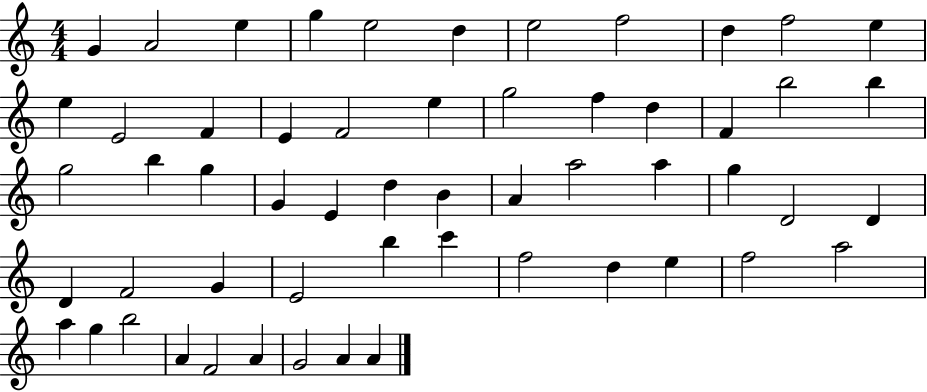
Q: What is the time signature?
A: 4/4